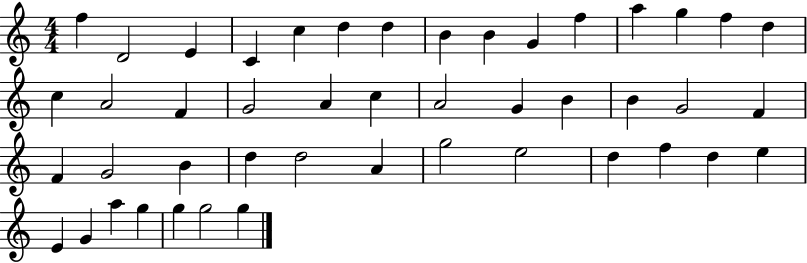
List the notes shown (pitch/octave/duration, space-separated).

F5/q D4/h E4/q C4/q C5/q D5/q D5/q B4/q B4/q G4/q F5/q A5/q G5/q F5/q D5/q C5/q A4/h F4/q G4/h A4/q C5/q A4/h G4/q B4/q B4/q G4/h F4/q F4/q G4/h B4/q D5/q D5/h A4/q G5/h E5/h D5/q F5/q D5/q E5/q E4/q G4/q A5/q G5/q G5/q G5/h G5/q